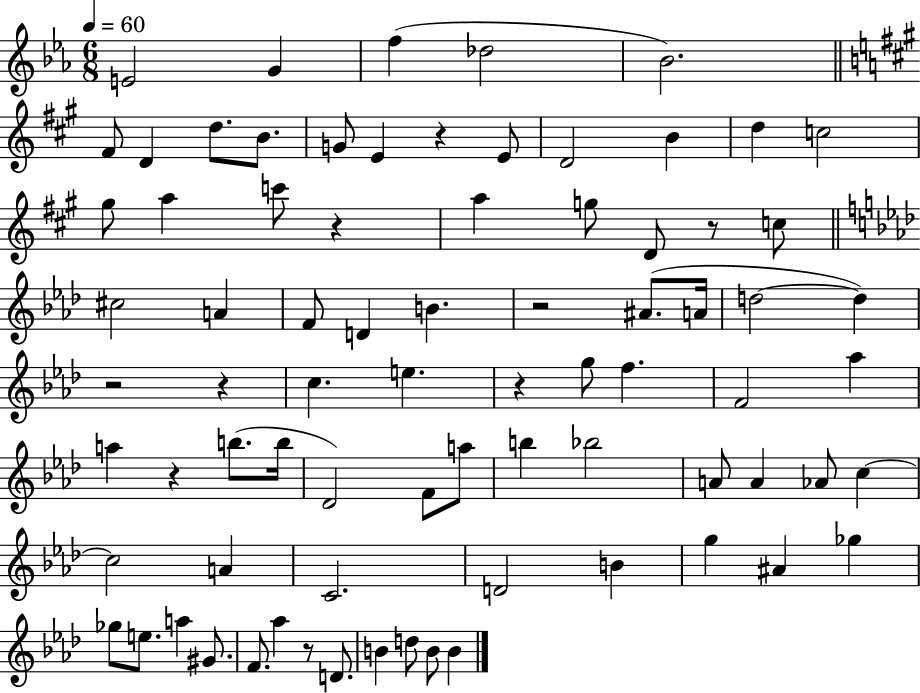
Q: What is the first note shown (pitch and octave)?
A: E4